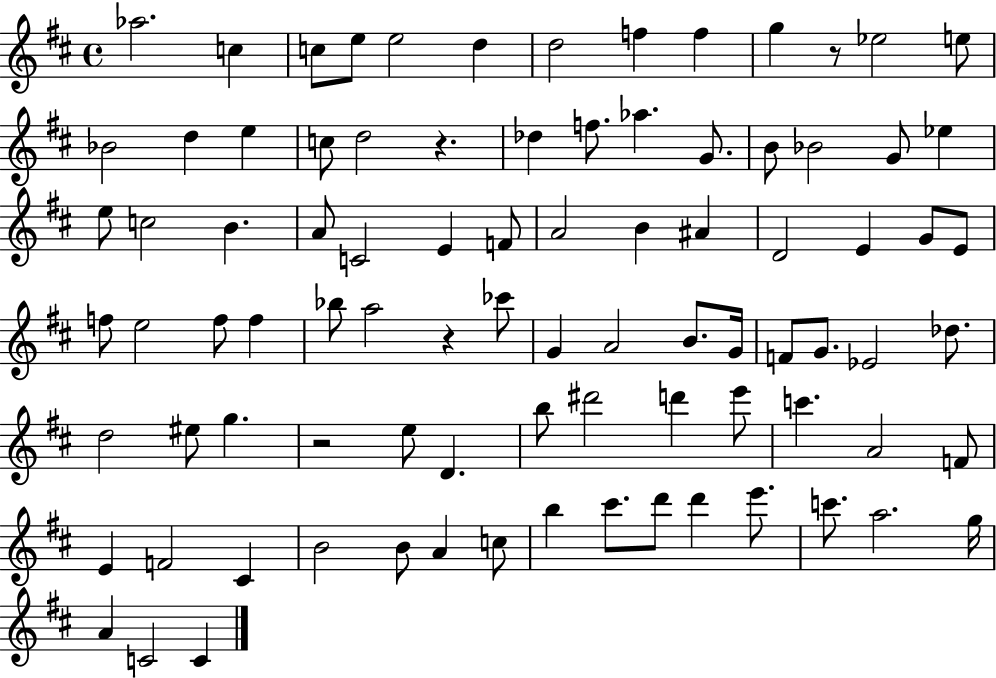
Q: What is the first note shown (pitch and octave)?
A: Ab5